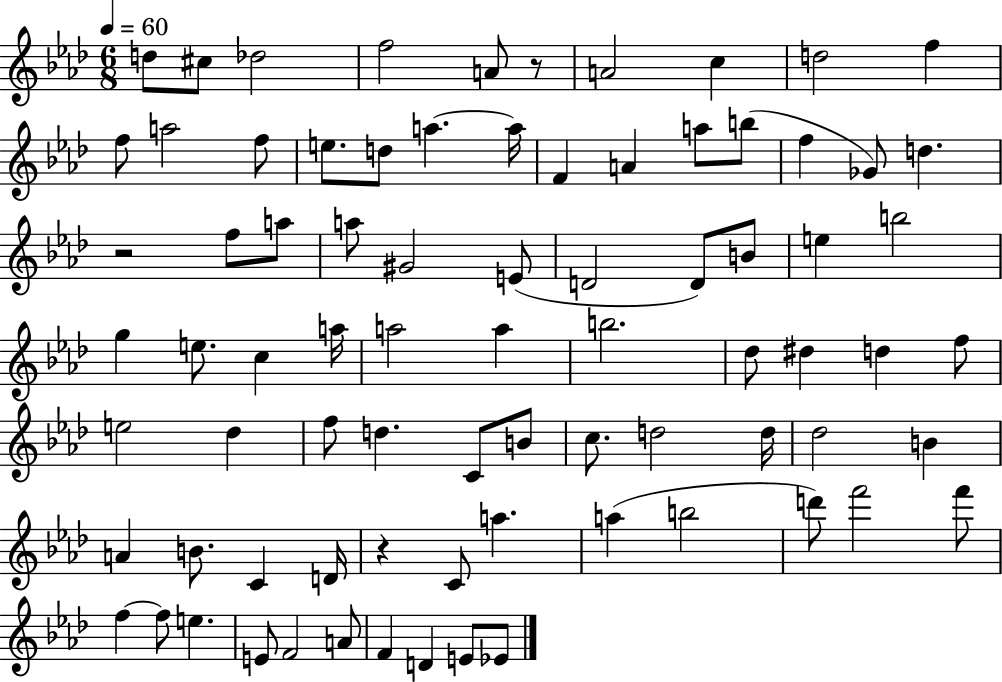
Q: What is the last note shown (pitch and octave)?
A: Eb4